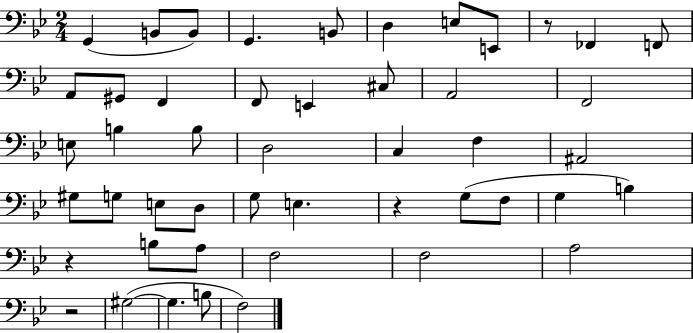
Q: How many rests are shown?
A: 4